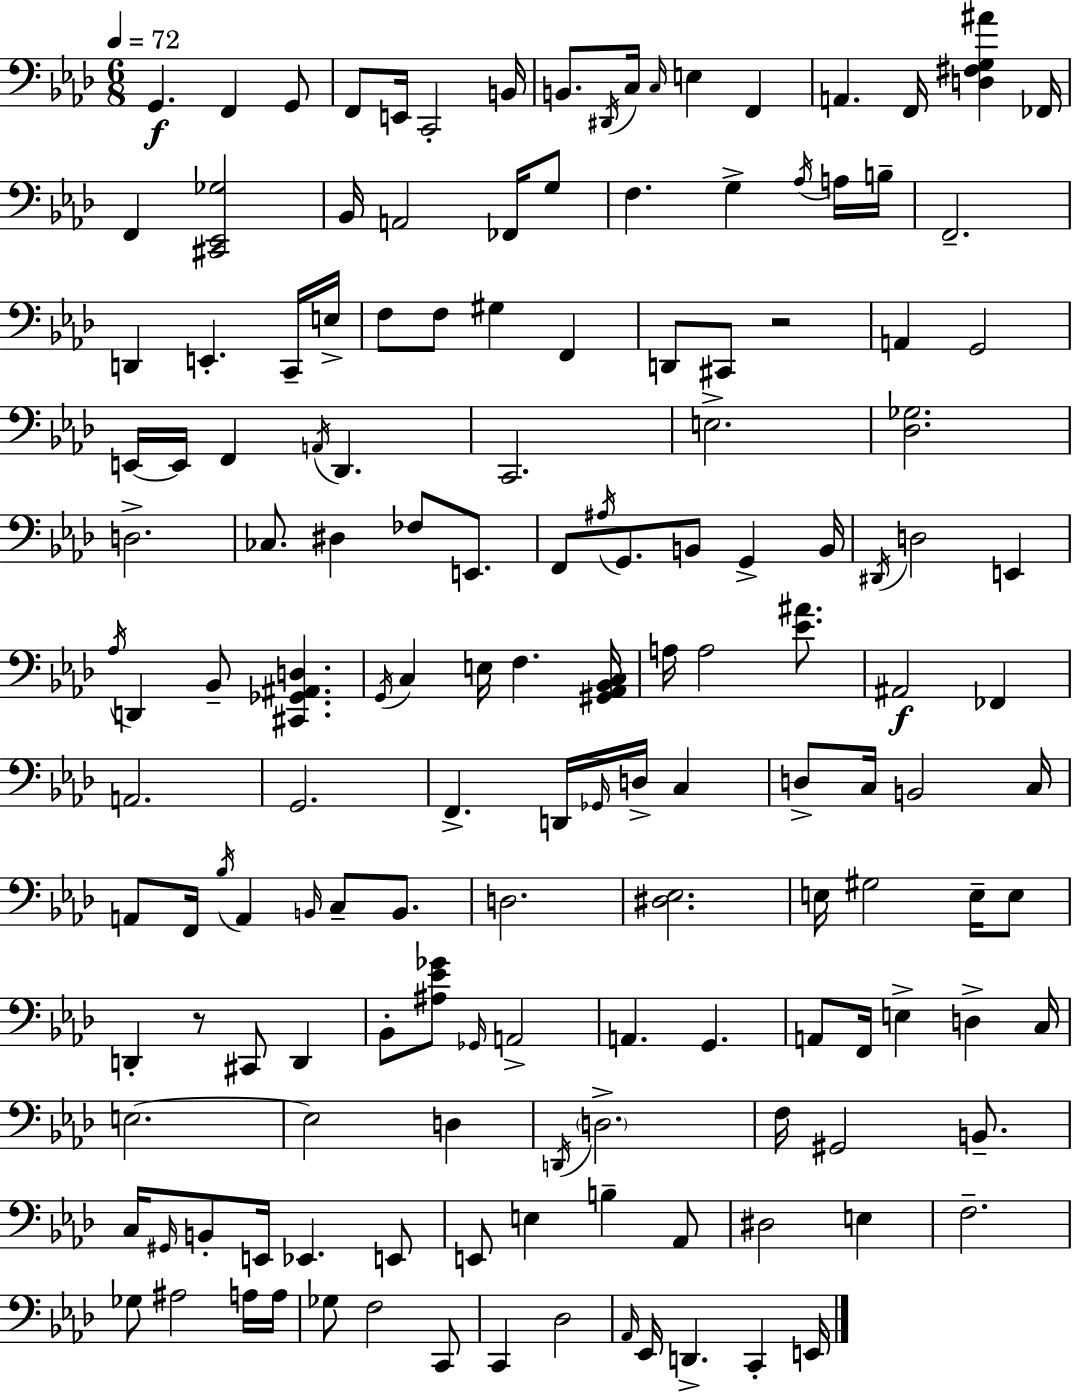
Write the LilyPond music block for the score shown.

{
  \clef bass
  \numericTimeSignature
  \time 6/8
  \key aes \major
  \tempo 4 = 72
  g,4.\f f,4 g,8 | f,8 e,16 c,2-. b,16 | b,8. \acciaccatura { dis,16 } c16 \grace { c16 } e4 f,4 | a,4. f,16 <d fis g ais'>4 fes,16 | \break f,4 <cis, ees, ges>2 | bes,16 a,2 fes,16 g8 | f4. g4-> \acciaccatura { aes16 } a16 b16-- | f,2.-- | \break d,4 e,4.-. c,16-- e16-> | f8 f8 gis4 f,4 | d,8 cis,8 r2 | a,4 g,2 | \break e,16~ e,16 f,4 \acciaccatura { a,16 } des,4. | c,2. | e2.-> | <des ges>2. | \break d2.-> | ces8. dis4 fes8 e,8. | f,8 \acciaccatura { ais16 } g,8. b,8 g,4-> b,16 | \acciaccatura { dis,16 } d2 e,4 | \break \acciaccatura { aes16 } d,4 bes,8-- <cis, ges, ais, d>4. | \acciaccatura { g,16 } c4 e16 f4. <gis, aes, bes, c>16 | a16 a2 <ees' ais'>8. | ais,2\f fes,4 | \break a,2. | g,2. | f,4.-> d,16 \grace { ges,16 } d16-> c4 | d8-> c16 b,2 c16 | \break a,8 f,16 \acciaccatura { bes16 } a,4 \grace { b,16 } c8-- b,8. | d2. | <dis ees>2. | e16 gis2 e16-- e8 | \break d,4-. r8 cis,8 d,4 | bes,8-. <ais ees' ges'>8 \grace { ges,16 } a,2-> | a,4. g,4. | a,8 f,16 e4-> d4-> c16 | \break e2.~ | e2 d4 | \acciaccatura { d,16 } \parenthesize d2.-> | f16 gis,2 b,8.-- | \break c16 \grace { gis,16 } b,8-. e,16 ees,4. e,8 | e,8 e4 b4-- aes,8 | dis2 e4 | f2.-- | \break ges8 ais2 a16 a16 | ges8 f2 c,8 | c,4 des2 | \grace { aes,16 } ees,16 d,4.-> c,4-. e,16 | \break \bar "|."
}